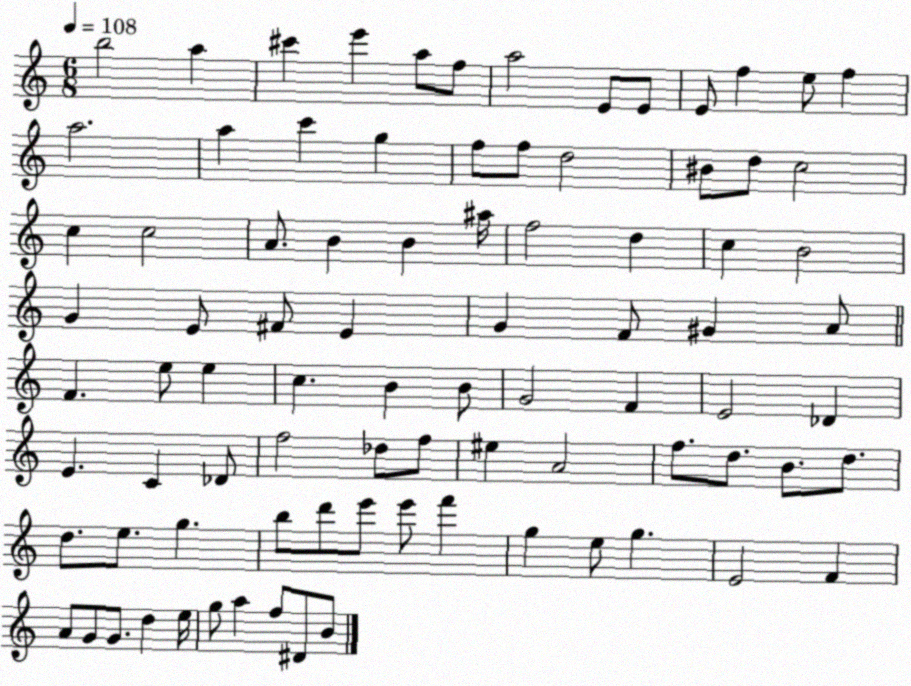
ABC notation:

X:1
T:
M:6/8
L:1/8
Q:1/4=108
K:C
b4 a2 | ^c'2 e'2 a f | a4 E E | E f2 e f2 |
a6 | a2 c'2 g2 | f f d4 | ^B d c4 |
c2 c4 | A3/2 B2 B2 ^a/2 | f4 d2 | c2 B4 |
G2 E ^F E2 | G2 F ^G2 A ||
K:C
F3 e e2 | c3 B2 B | G4 F2 | E4 _D2 |
E3 C2 _D | f4 _d f | ^e2 A4 | f3/2 d3/2 B3/2 d3/2 |
d3/2 e3/2 g3 | b d' e' e' f'2 | g2 e g3 | E4 F2 |
A G G3/2 d2 e/2 | g a2 f ^D B |]